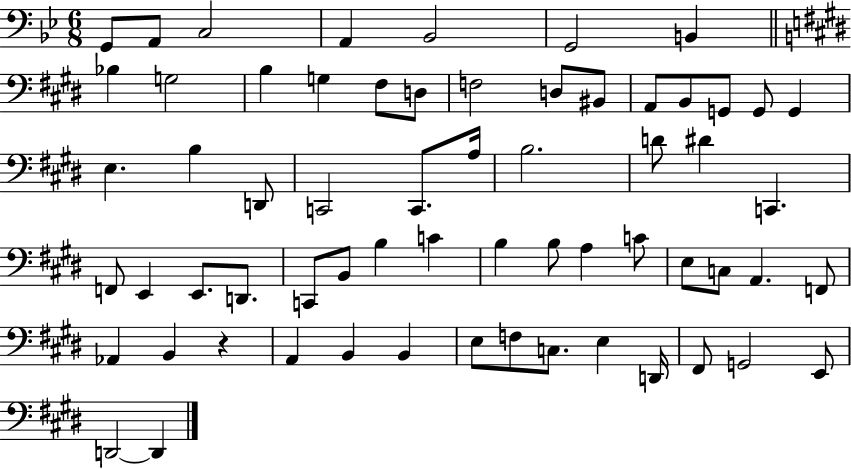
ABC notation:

X:1
T:
M:6/8
L:1/8
K:Bb clef=bass
G,, A,, C,4 | A,,2 B,,4 | G,,4 =B,,2 ||
K:E clef=bass
_B,2 =G,4 | B,2 =G,2 F, =D, | =F,4 =D, ^B,, | A,, B,, =G,, =G,, =G,,2 |
E,3 B,2 =D,, | =C,,4 =C,,3/2 A,/2 | B,6 | =D ^D2 =C,,3 |
=F,, E,,2 E,,3/2 =D,,3/2 | =C,, B,, B,2 =C2 | B,2 B, A,2 =C | E, =C, A,,3 =F,, |
_A,,2 B,,2 z2 | A,,2 B,,2 B,,2 | E, =F, =C,3/2 E,2 =D,,/2 | F,, =G,,4 E,, |
=D,,4- =D,,2 |]